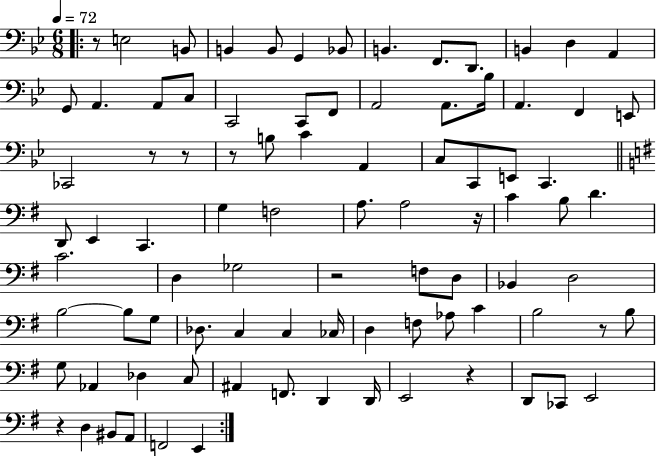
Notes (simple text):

R/e E3/h B2/e B2/q B2/e G2/q Bb2/e B2/q. F2/e. D2/e. B2/q D3/q A2/q G2/e A2/q. A2/e C3/e C2/h C2/e F2/e A2/h A2/e. Bb3/s A2/q. F2/q E2/e Cb2/h R/e R/e R/e B3/e C4/q A2/q C3/e C2/e E2/e C2/q. D2/e E2/q C2/q. G3/q F3/h A3/e. A3/h R/s C4/q B3/e D4/q. C4/h. D3/q Gb3/h R/h F3/e D3/e Bb2/q D3/h B3/h B3/e G3/e Db3/e. C3/q C3/q Cb3/s D3/q F3/e Ab3/e C4/q B3/h R/e B3/e G3/e Ab2/q Db3/q C3/e A#2/q F2/e. D2/q D2/s E2/h R/q D2/e Cb2/e E2/h R/q D3/q B#2/e A2/e F2/h E2/q